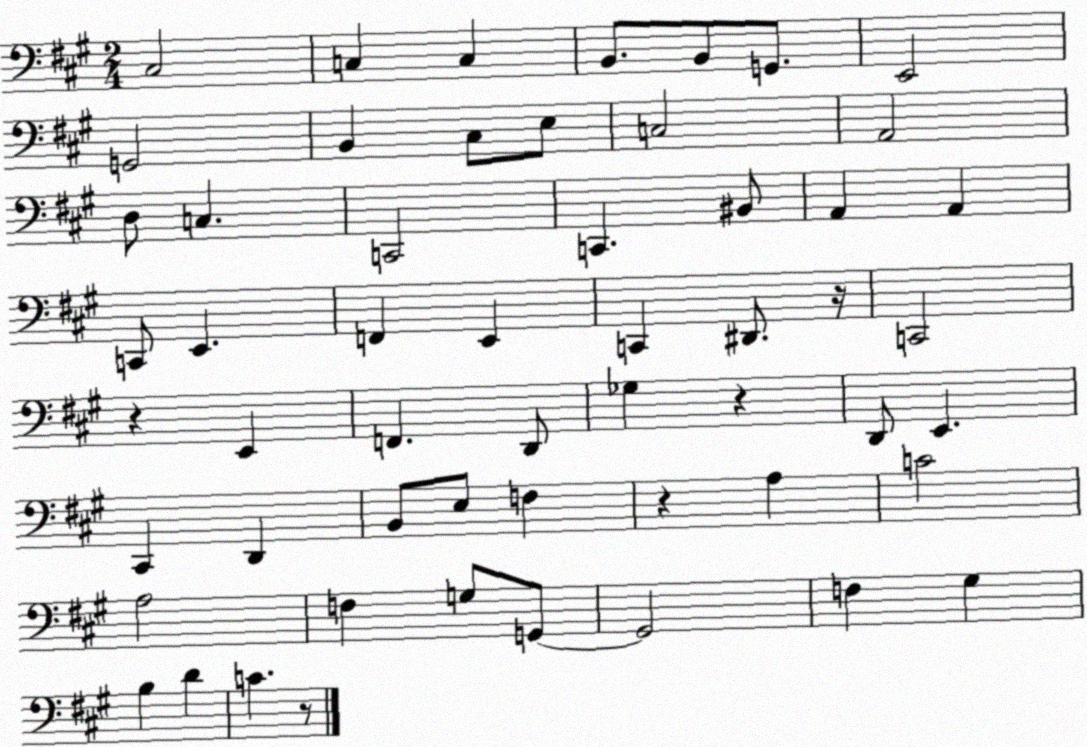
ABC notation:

X:1
T:
M:2/4
L:1/8
K:A clef=bass
C,4 | =C,2 =C,2 | B,,3/2 B,, =G,,3/2 | E,,4 |
=G,,4 | B,,2 C, E, | =C,4 | A,,4 |
D, =C,3 | =C,,4 | =C,,3 ^B,, | A,,2 A,,2 |
=C,, E,,3 | =F,,2 E,,2 | =C,,2 ^D,,3/2 z/2 | =C,,4 |
z2 E,,2 | =F,,3 D,, | _G,2 z2 | D,, E,,3 |
C,,2 D,,2 | B,, E, =F,2 | z2 A,2 | =C4 |
A,4 | =F,2 =G, =G,,- | =G,,4 | =F,2 G,2 |
B,2 D2 | =C3 z |]